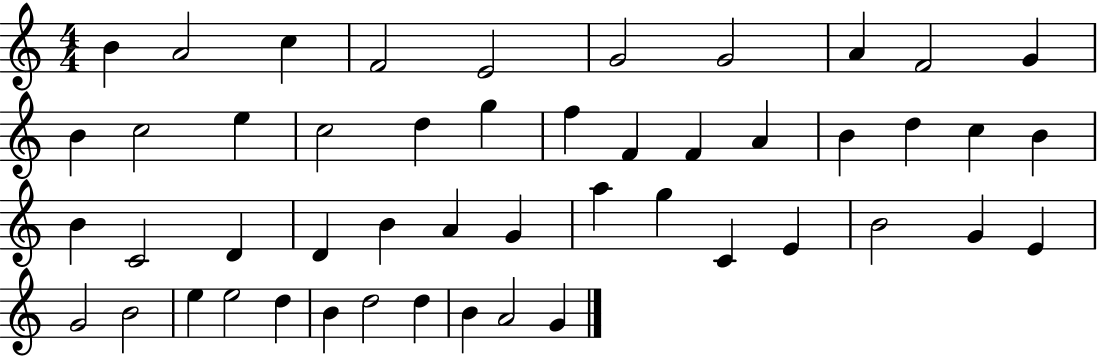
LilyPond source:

{
  \clef treble
  \numericTimeSignature
  \time 4/4
  \key c \major
  b'4 a'2 c''4 | f'2 e'2 | g'2 g'2 | a'4 f'2 g'4 | \break b'4 c''2 e''4 | c''2 d''4 g''4 | f''4 f'4 f'4 a'4 | b'4 d''4 c''4 b'4 | \break b'4 c'2 d'4 | d'4 b'4 a'4 g'4 | a''4 g''4 c'4 e'4 | b'2 g'4 e'4 | \break g'2 b'2 | e''4 e''2 d''4 | b'4 d''2 d''4 | b'4 a'2 g'4 | \break \bar "|."
}